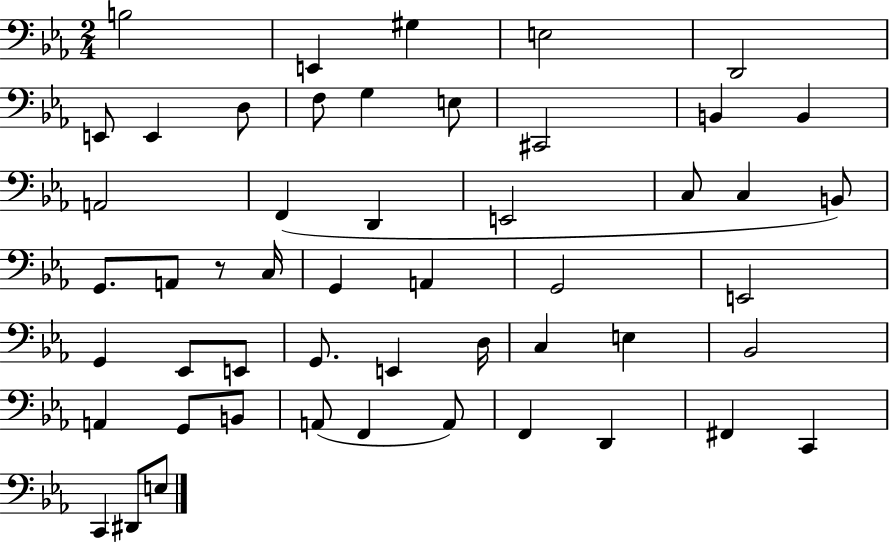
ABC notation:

X:1
T:
M:2/4
L:1/8
K:Eb clef=bass
=B,4 | =E,,2 ^G,2 | =E,4 | D,,4 |
=E,, =E,,2 D, | F, G,2 =E, | ^C,,4 | =B,,2 =B,,2 |
=A,,4 | (F,,2 D,,2 | =E,,4 | C, C,2 =B,,) |
G,,3/2 =A,, z C,/2 | G,,2 =A,,2 | G,,4 | =E,,4 |
G,,2 E,, =E,, | G,,3/2 =E,,2 D,/2 | C,2 =E,2 | B,,4 |
=A,,2 G,, =B,, | (=A,, F,,2 =A,,) | F,,2 D,,2 | ^F,,2 C,,2 |
C,,2 ^D,, =E, |]